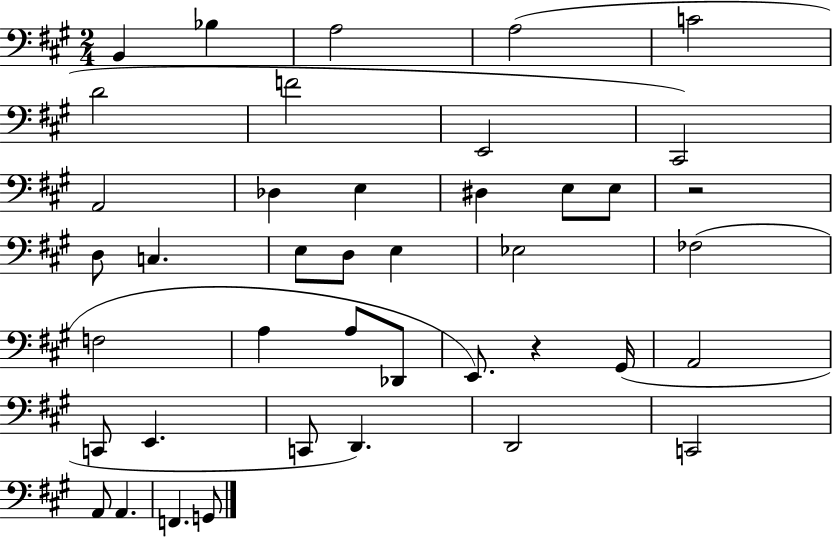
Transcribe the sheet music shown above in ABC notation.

X:1
T:
M:2/4
L:1/8
K:A clef=bass
B,,2 _B,2 | A,4 | (A,4 | =C4 |
D4 | =F4 | E,,4 | C,,4) |
A,,4 | _D,2 E,2 | ^D,2 E, E, | z4 |
D, =C,3 | E, D, E,2 | _E,4 | (_F,4 |
=F,4 | A,2 A, _D,, | E,,3/2) z2 (G,,/2 | A,,4 |
=C,, E,,3 | =C,, D,,3) | D,,4 | =C,,4 |
A,, A,,3 | =F,,3 =G,, |]